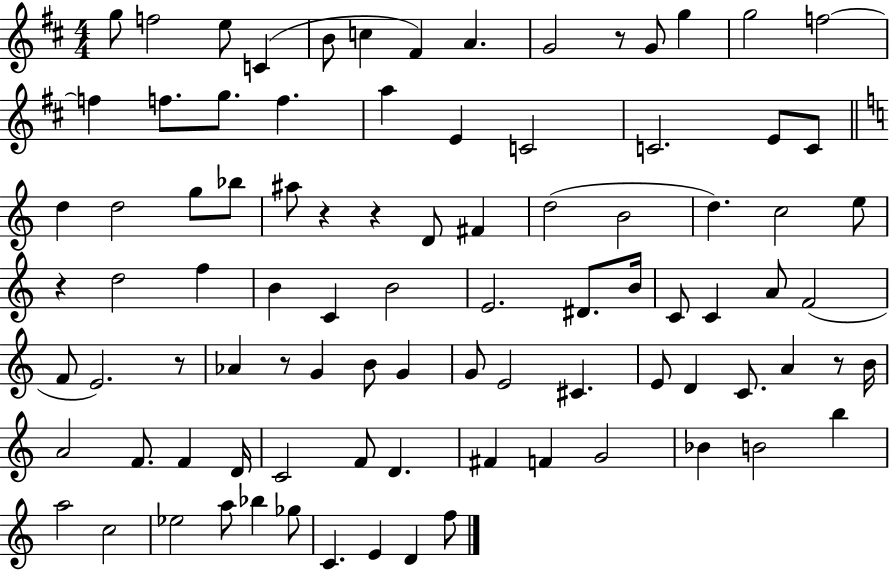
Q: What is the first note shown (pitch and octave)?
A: G5